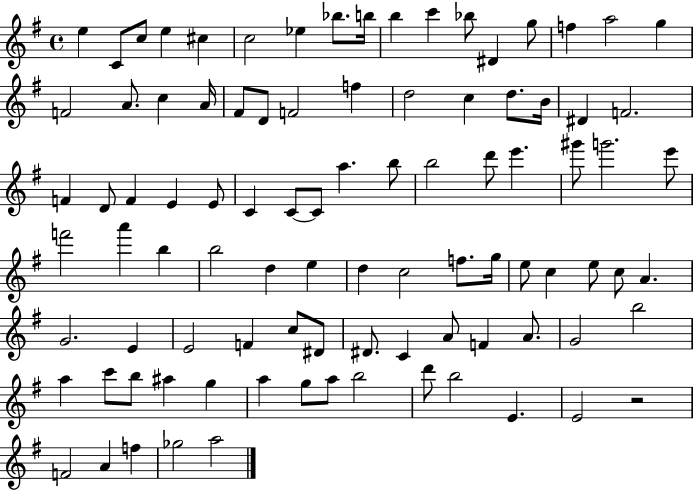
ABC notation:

X:1
T:
M:C
L:1/8
K:G
e2 C c e2 ^c2 | c4 _e2 _b3/2 =b/2 | b2 c'2 _b ^D2 g | =f2 a4 g2 |
=F4 A3/2 c2 A/2 | F D =F4 =f2 | d4 c2 d3/2 B/2 | ^D2 =F6 |
=F2 D =F2 E2 E | C2 C- C a3 b | b4 d' e'3 | ^g' =g'6 e' |
=f'4 a'2 b2 | b4 d2 e2 | d2 c4 =f3/2 g/2 | e c2 e c A3 |
G6 E2 | E4 =F2 c ^D | ^D3/2 C2 A =F2 A3/2 | G4 b4 |
a2 c' b ^a2 g2 | a2 g a b4 | d' b4 E3 | E4 z4 |
=F4 A2 =f2 | _g4 a4 |]